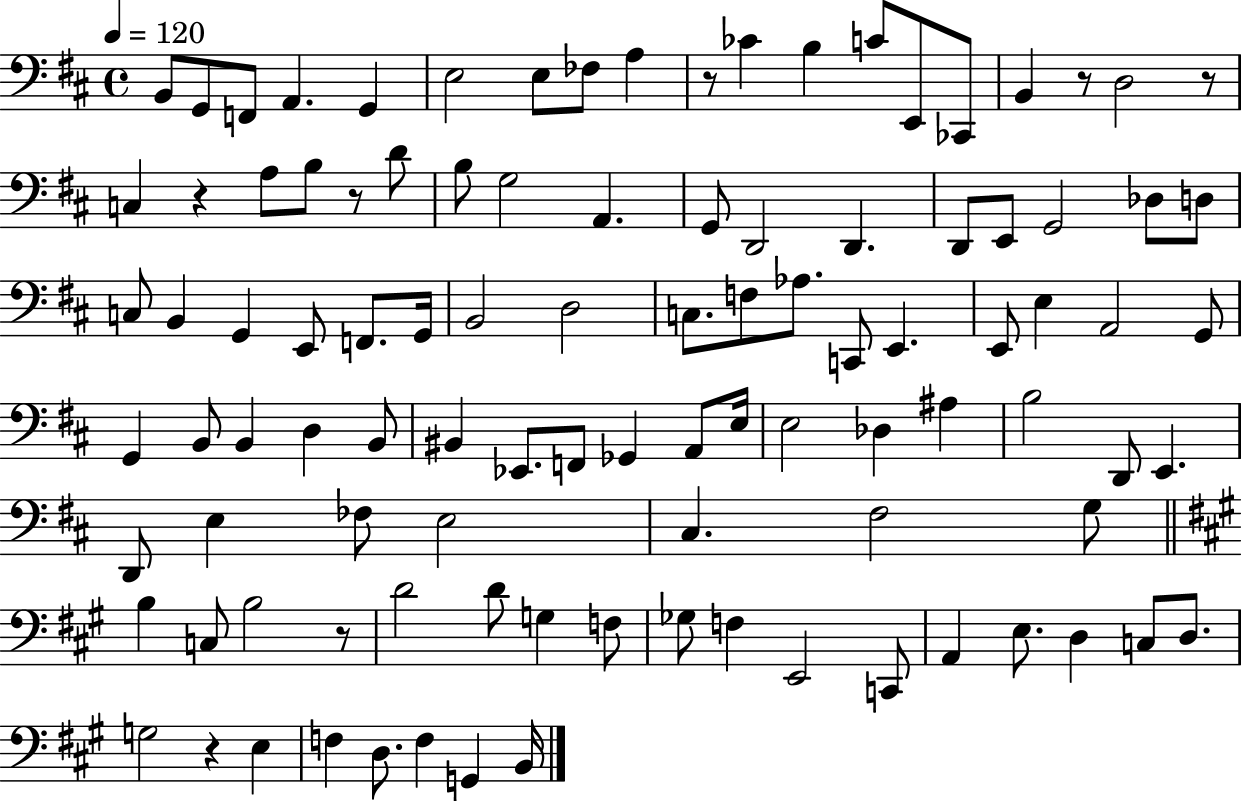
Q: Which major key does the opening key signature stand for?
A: D major